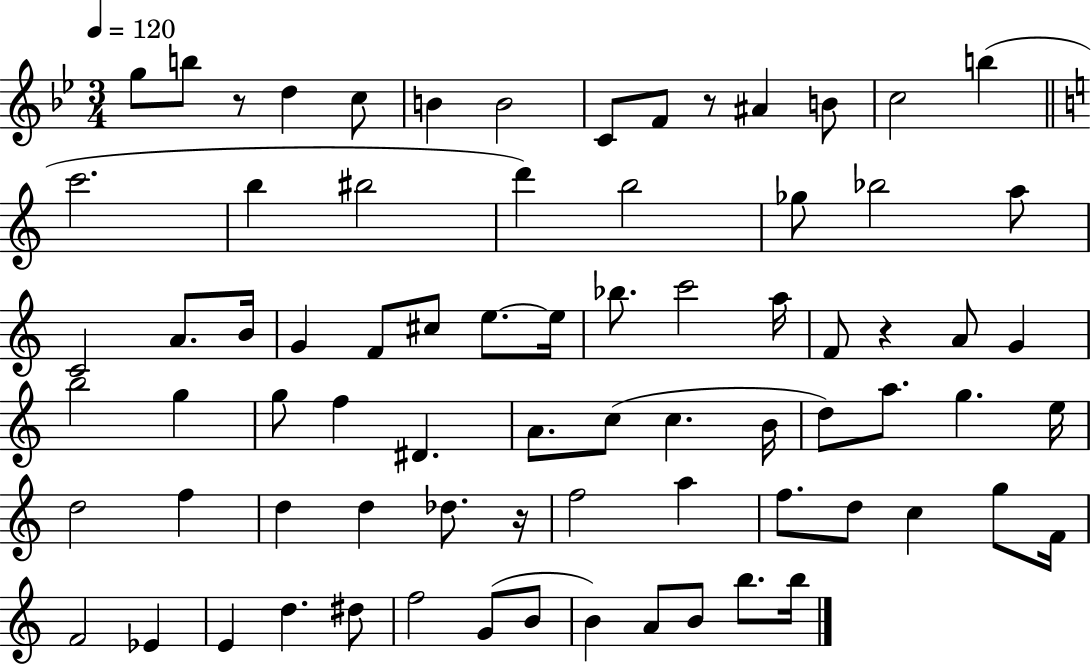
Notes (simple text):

G5/e B5/e R/e D5/q C5/e B4/q B4/h C4/e F4/e R/e A#4/q B4/e C5/h B5/q C6/h. B5/q B#5/h D6/q B5/h Gb5/e Bb5/h A5/e C4/h A4/e. B4/s G4/q F4/e C#5/e E5/e. E5/s Bb5/e. C6/h A5/s F4/e R/q A4/e G4/q B5/h G5/q G5/e F5/q D#4/q. A4/e. C5/e C5/q. B4/s D5/e A5/e. G5/q. E5/s D5/h F5/q D5/q D5/q Db5/e. R/s F5/h A5/q F5/e. D5/e C5/q G5/e F4/s F4/h Eb4/q E4/q D5/q. D#5/e F5/h G4/e B4/e B4/q A4/e B4/e B5/e. B5/s